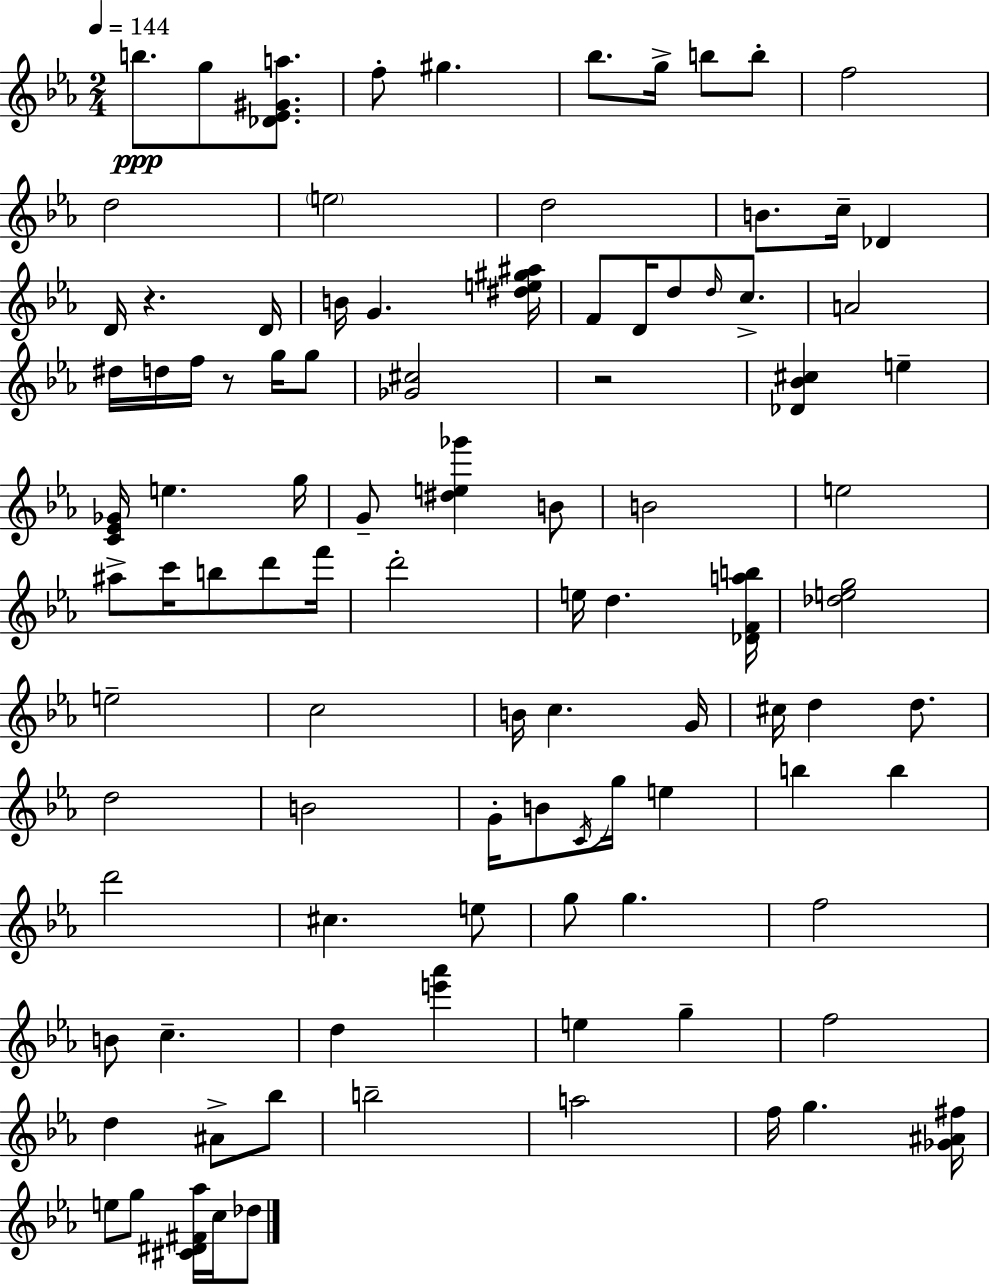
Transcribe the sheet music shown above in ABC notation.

X:1
T:
M:2/4
L:1/8
Q:1/4=144
K:Eb
!ppp!=b3/2 g [_DE^G=a]3/2 | .f ^g3 | b3/2 !accent!g/2 =b .=b | f4 |
d4 | =e4 | d4 | =B3/2 !tenuto!c/2 _D2 |
D/2 z3 D/2 | =B/2 G3 [^d=e^g^a]/2 | F D/2 d {d/2} !accent!c3/2 | =A4 |
^d/2 =d/2 f/2 z g/2 g | [_G^c]4 | z4 | [_DB^c]2 !tenuto!=e2 |
[CE_G]/2 =e3 =g/2 | !tenuto!G [^d=e_g']2 =B | =B4 | =e4 |
!accent!^a c'/2 =b d' f'/2 | .d'4 | =e/2 d3 [_DF=a=b]/2 | [_d=eg]4 |
!tenuto!=e4 | c4 | =B/2 c3 G/2 | ^c/2 d2 d3/2 |
d4 | =B4 | .G/2 =B {/C/2} g/2 =e2 | =b2 =b2 |
d'4 | ^c3 =e | g g3 | f4 |
=B !tenuto!c3 | d2 [=e'a']2 | =e2 !tenuto!g2 | f4 |
d2 !accent!^A b | !tenuto!=b4 | =a4 | f/2 g3 [_G^A^f]/2 |
=e g [^C^D^Fa]/2 =c/2 _d |]